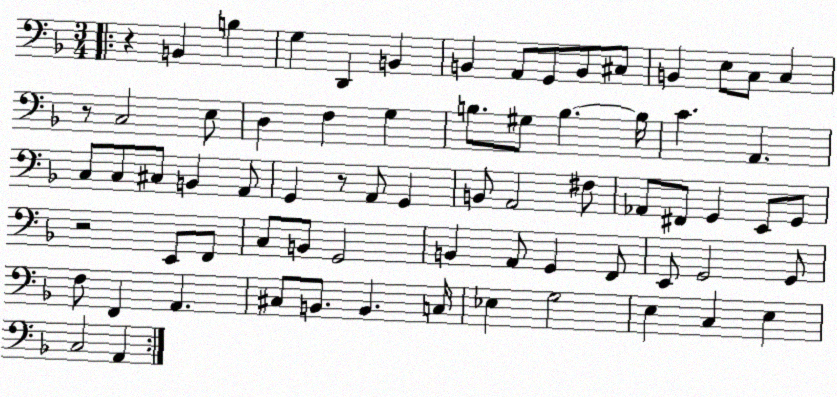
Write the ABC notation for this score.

X:1
T:
M:3/4
L:1/8
K:F clef=bass
|: z2 =B,,2 =B,2 | G,2 D,,2 =B,,2 | =B,,2 A,, G,, =B,, ^C, | =B,,2 E, C, C,2 |
z C,4 E, | D,2 F,2 G,2 | =B,3/2 ^G, =B,3- =B,/2 | C3 A,,3 |
C, C, ^C, =B,,2 A,, | G,,2 z A,, G,,2 | =B,, A,,4 ^F, | _A,, ^F,, G,,2 E,, G,, |
z4 E,, F,, | C, =B,, G,,4 | =B,,2 A,, G,,2 F,, | E,, G,,4 G,, |
F, F,,2 A,,3 | ^C, =B,,3/2 =B,,3 =C,/2 | _E,2 G,4 | E,2 C,2 E,2 |
C,4 A,,2 :|